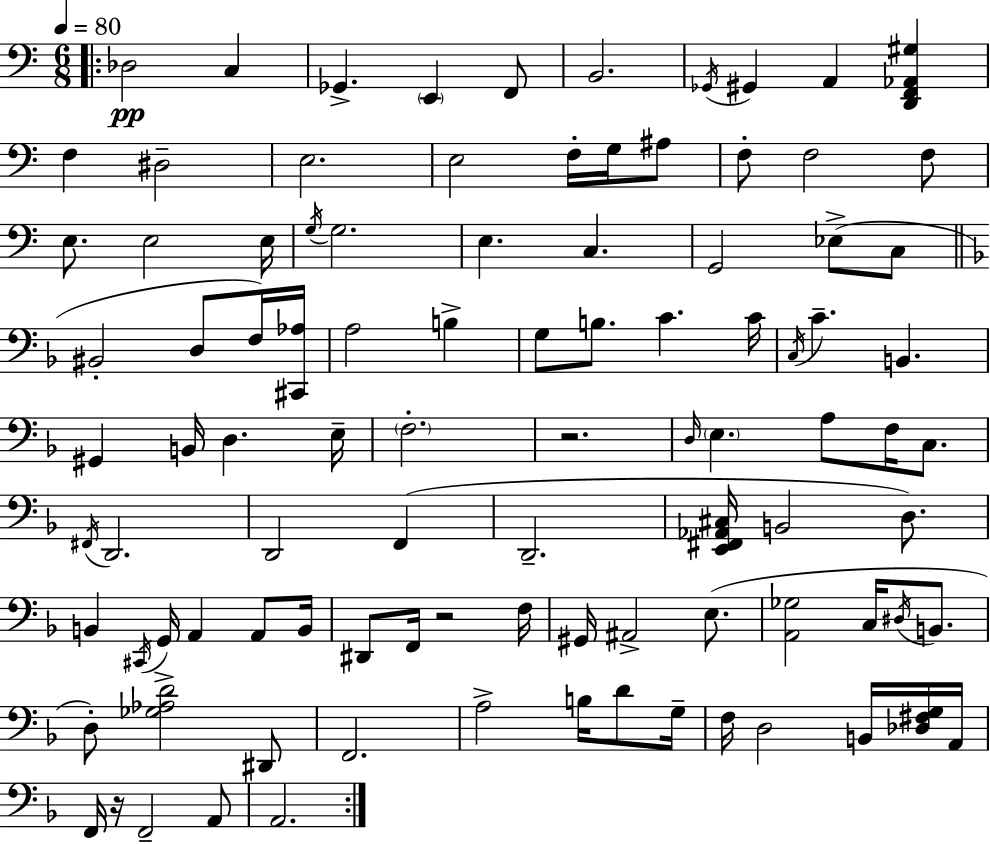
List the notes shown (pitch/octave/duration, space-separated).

Db3/h C3/q Gb2/q. E2/q F2/e B2/h. {Gb2/s} G#2/q A2/q [D2,F2,Ab2,G#3]/q F3/q D#3/h E3/h. E3/h F3/s G3/s A#3/e F3/e F3/h F3/e E3/e. E3/h E3/s {G3/s} G3/h. E3/q. C3/q. G2/h Eb3/e C3/e B#2/h D3/e F3/s [C#2,Ab3]/s A3/h B3/q G3/e B3/e. C4/q. C4/s {C3/s} C4/q. B2/q. G#2/q B2/s D3/q. E3/s F3/h. R/h. {D3/s} E3/q. A3/e F3/s C3/e. {F#2/s} D2/h. D2/h F2/q D2/h. [E2,F#2,Ab2,C#3]/s B2/h D3/e. B2/q {C#2/s} G2/s A2/q A2/e B2/s D#2/e F2/s R/h F3/s G#2/s A#2/h E3/e. [A2,Gb3]/h C3/s {D#3/s} B2/e. D3/e [Gb3,Ab3,D4]/h D#2/e F2/h. A3/h B3/s D4/e G3/s F3/s D3/h B2/s [Db3,F#3,G3]/s A2/s F2/s R/s F2/h A2/e A2/h.